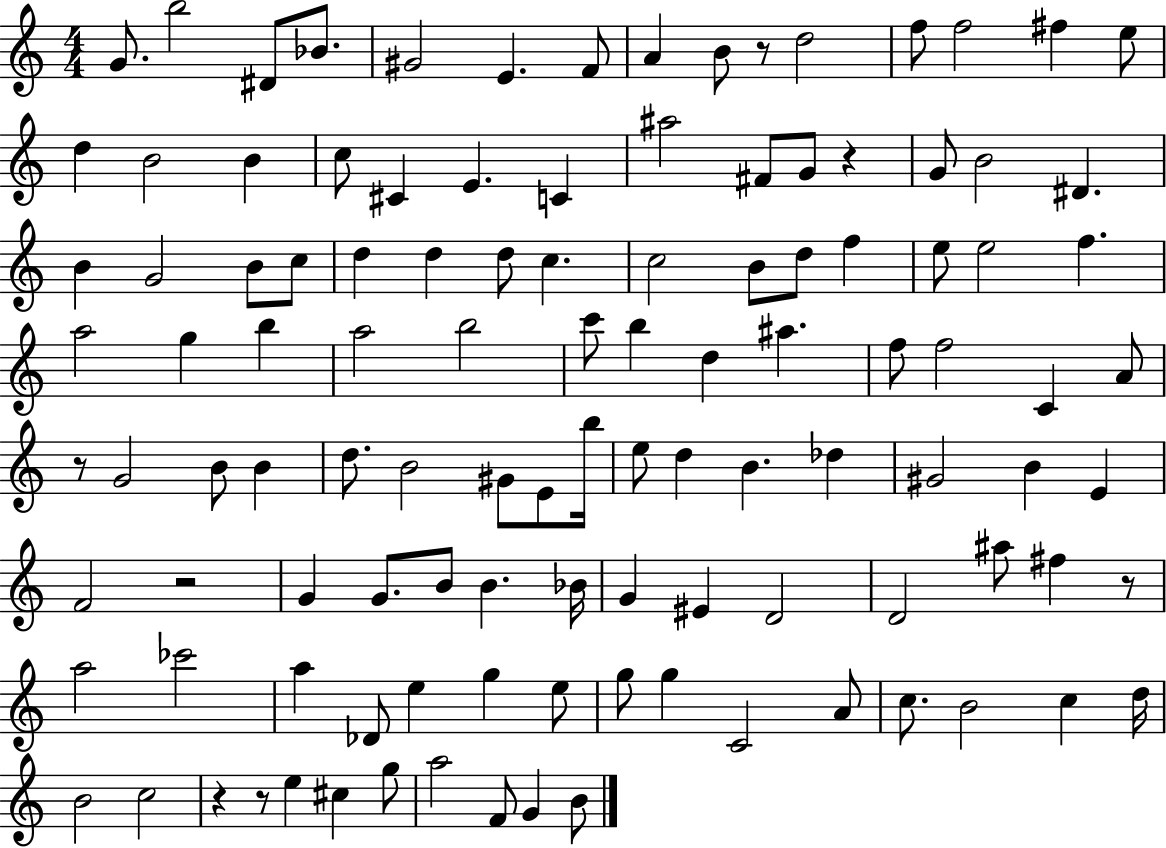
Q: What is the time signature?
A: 4/4